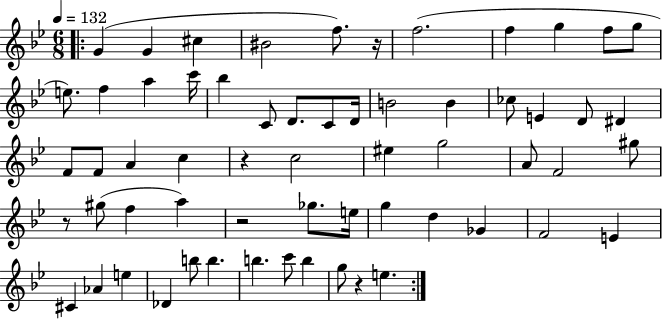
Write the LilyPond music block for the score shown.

{
  \clef treble
  \numericTimeSignature
  \time 6/8
  \key bes \major
  \tempo 4 = 132
  \repeat volta 2 { \bar ".|:" g'4( g'4 cis''4 | bis'2 f''8.) r16 | f''2.( | f''4 g''4 f''8 g''8 | \break e''8.) f''4 a''4 c'''16 | bes''4 c'8 d'8. c'8 d'16 | b'2 b'4 | ces''8 e'4 d'8 dis'4 | \break f'8 f'8 a'4 c''4 | r4 c''2 | eis''4 g''2 | a'8 f'2 gis''8 | \break r8 gis''8( f''4 a''4) | r2 ges''8. e''16 | g''4 d''4 ges'4 | f'2 e'4 | \break cis'4 aes'4 e''4 | des'4 b''8 b''4. | b''4. c'''8 b''4 | g''8 r4 e''4. | \break }
}